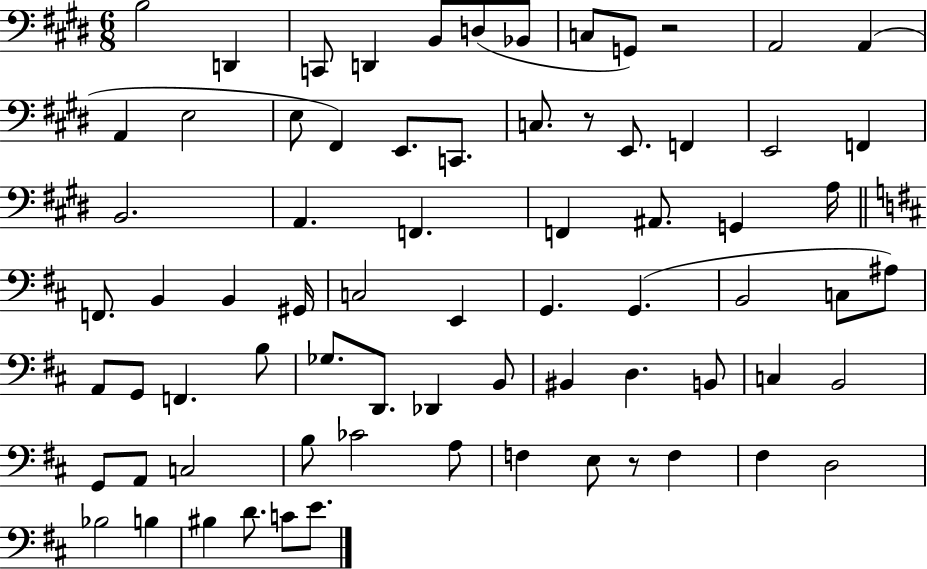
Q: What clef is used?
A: bass